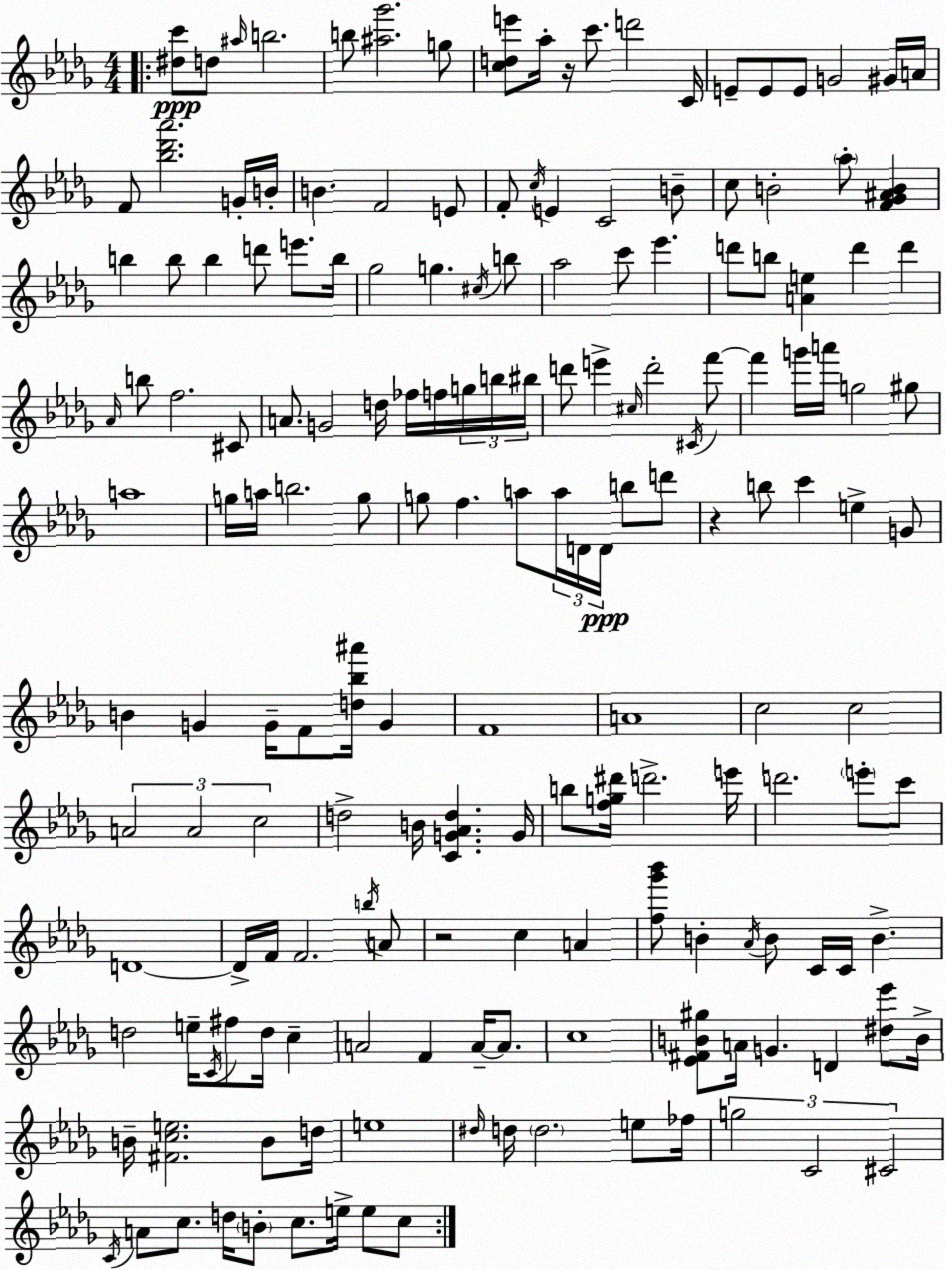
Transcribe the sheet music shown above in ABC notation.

X:1
T:
M:4/4
L:1/8
K:Bbm
|: !ppp![^dc'] =d {^a/2} =b6 | =b [^ag']6 =g | [c=d=e'] .a/2 z/2 c'3/2 =d'4 C/2 | !tenuto!=E =E =E =G4 ^G/2 =A/2 |
F [bd'a']6 .=G/2 .=B/2 | =B3 F4 =E | .F {/c/2} =E2 C4 !tenuto!=B | c .=B4 .a [FG^A=B]2 |
=b2 =b =b2 =d' =e'3/2 =b/2 | g4 =g3 {/^c/2} =b | a4 c' e'3 | =d' =b [=A=e]2 =d'2 =d'2 |
{A/2} =b f6 ^C | =A3/2 =G4 =d/2 _f/2 =f/2 (3=g/2 =b/2 ^b/2 | =d' !accent!=e'2 {^c/2} .=d'4 {/^C/2} f'- | f'2 =g'/2 =a'/2 =g4 ^g |
=a8 | =g/2 =a/2 =b6 =g | =g f3 =a (3=a/2 =D/2 !ppp!=D/2 =b =d' | z2 =b c'2 !accent!=e2 =G |
=B2 =G2 !tenuto!=G/2 F [=d_b^a']/2 =G2 | F8 | =A8 | c4 c4 |
(3=A4 =A4 c4 | !accent!=d4 =B/2 [C=GA=d]3 =G/2 | =b [f=g^d']/2 !accent!=d'6 =e'/2 | =d'6 .=e' c' |
=D8- | !accent!=D/2 F/2 F6 {/=b/2} =A | z4 c2 =A2 | [fg'b'] .=B2 {/A/2} =B C/2 C/2 !accent!=B3 |
=d4 !tenuto!=e/2 {/C/2} ^f =d/2 !tenuto!c2 | =A4 F2 !tenuto!=A/2- =A3/2 | c8 | [E^F=B^g] =A/2 =G3 =D2 [^de'] !accent!=B/2 |
!tenuto!=B/2 [^Fc=e]6 =B =d/2 | =e8 | {^d/2} =d/2 =d6 =e _f/2 | (3=g4 C4 ^C4 |
{/C/2} =A c3/2 =d/2 .=B c3/2 !accent!=e/2 =e c :|